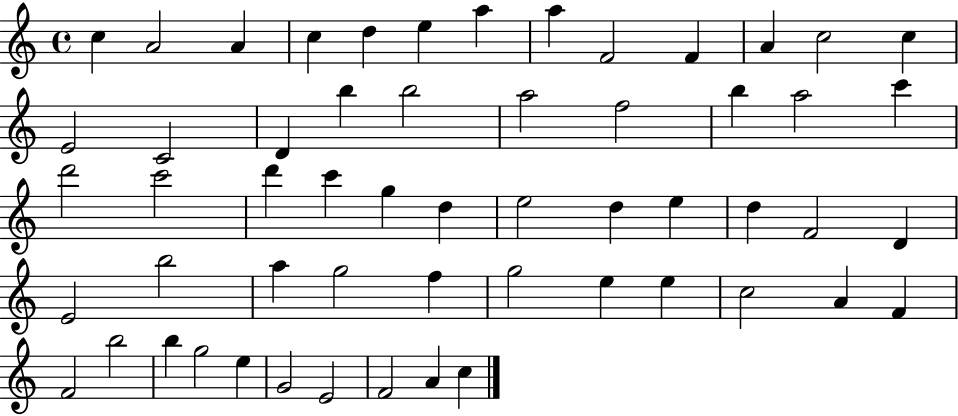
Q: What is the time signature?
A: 4/4